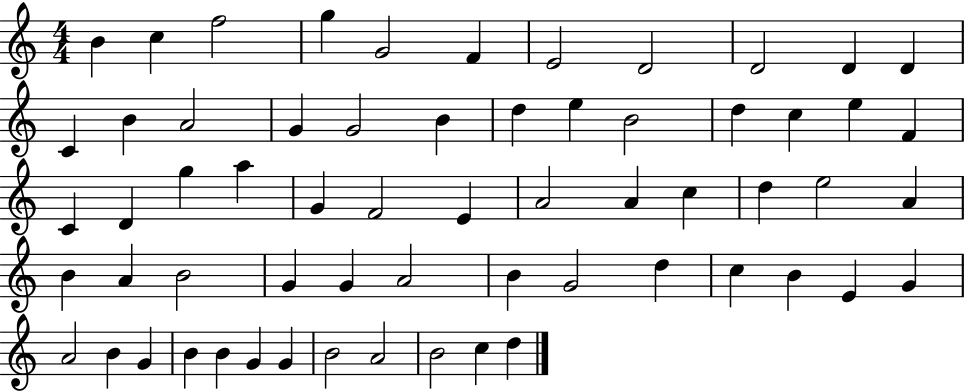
B4/q C5/q F5/h G5/q G4/h F4/q E4/h D4/h D4/h D4/q D4/q C4/q B4/q A4/h G4/q G4/h B4/q D5/q E5/q B4/h D5/q C5/q E5/q F4/q C4/q D4/q G5/q A5/q G4/q F4/h E4/q A4/h A4/q C5/q D5/q E5/h A4/q B4/q A4/q B4/h G4/q G4/q A4/h B4/q G4/h D5/q C5/q B4/q E4/q G4/q A4/h B4/q G4/q B4/q B4/q G4/q G4/q B4/h A4/h B4/h C5/q D5/q